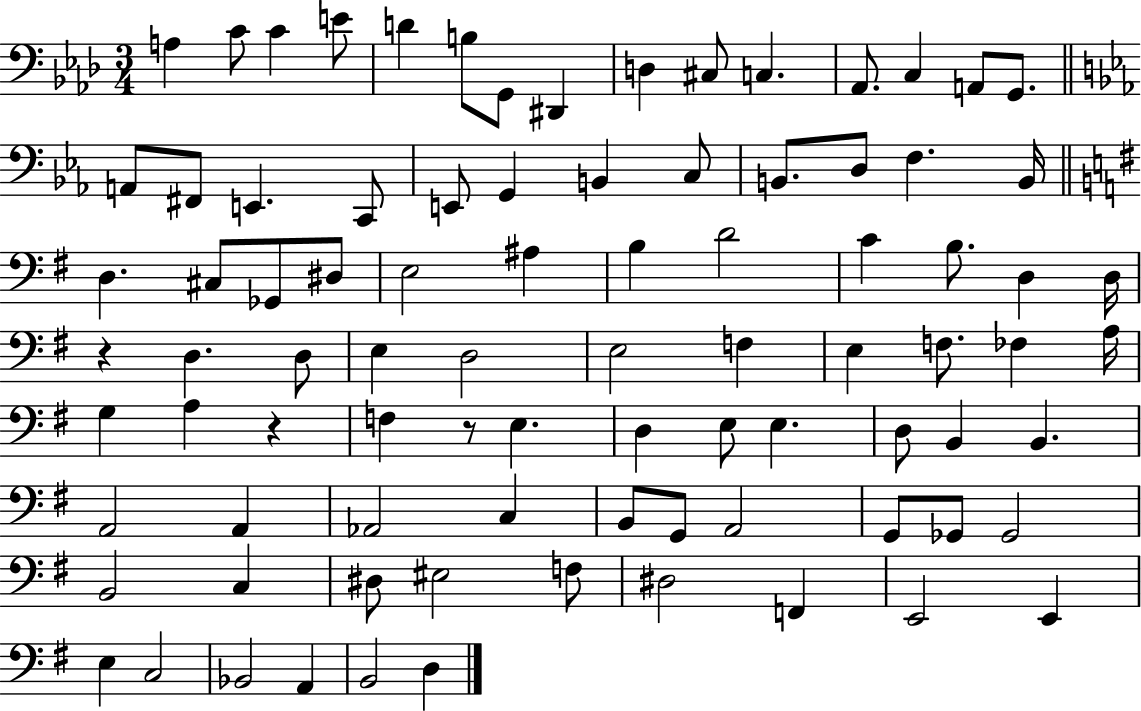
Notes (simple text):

A3/q C4/e C4/q E4/e D4/q B3/e G2/e D#2/q D3/q C#3/e C3/q. Ab2/e. C3/q A2/e G2/e. A2/e F#2/e E2/q. C2/e E2/e G2/q B2/q C3/e B2/e. D3/e F3/q. B2/s D3/q. C#3/e Gb2/e D#3/e E3/h A#3/q B3/q D4/h C4/q B3/e. D3/q D3/s R/q D3/q. D3/e E3/q D3/h E3/h F3/q E3/q F3/e. Fb3/q A3/s G3/q A3/q R/q F3/q R/e E3/q. D3/q E3/e E3/q. D3/e B2/q B2/q. A2/h A2/q Ab2/h C3/q B2/e G2/e A2/h G2/e Gb2/e Gb2/h B2/h C3/q D#3/e E#3/h F3/e D#3/h F2/q E2/h E2/q E3/q C3/h Bb2/h A2/q B2/h D3/q